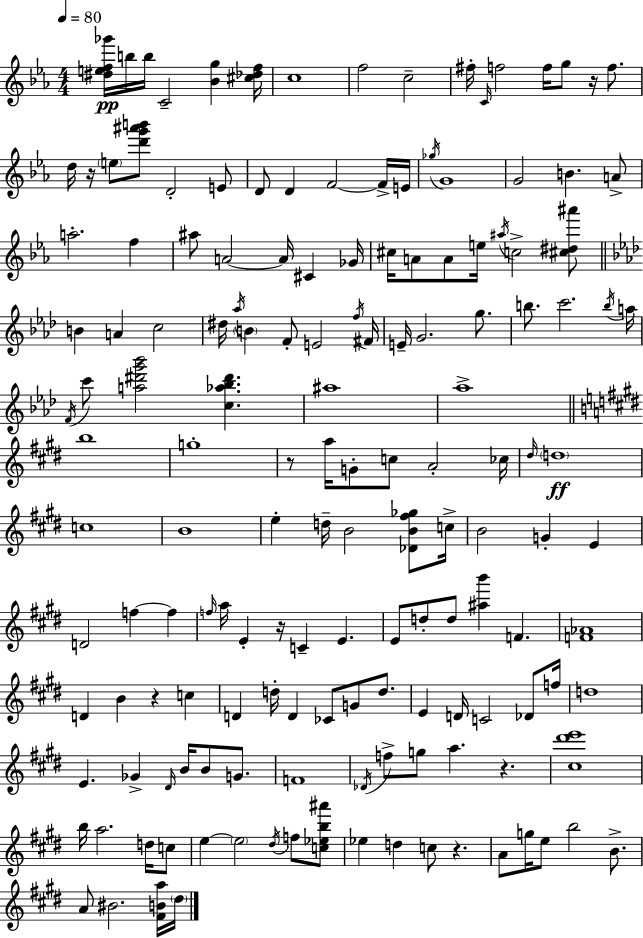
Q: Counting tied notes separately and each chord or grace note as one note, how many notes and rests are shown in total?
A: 155